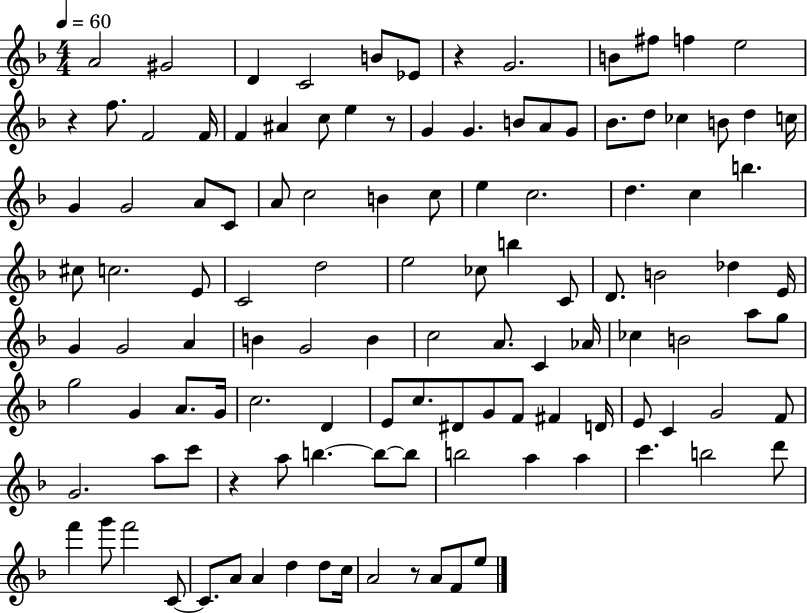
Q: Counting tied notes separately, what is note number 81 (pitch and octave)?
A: F#4